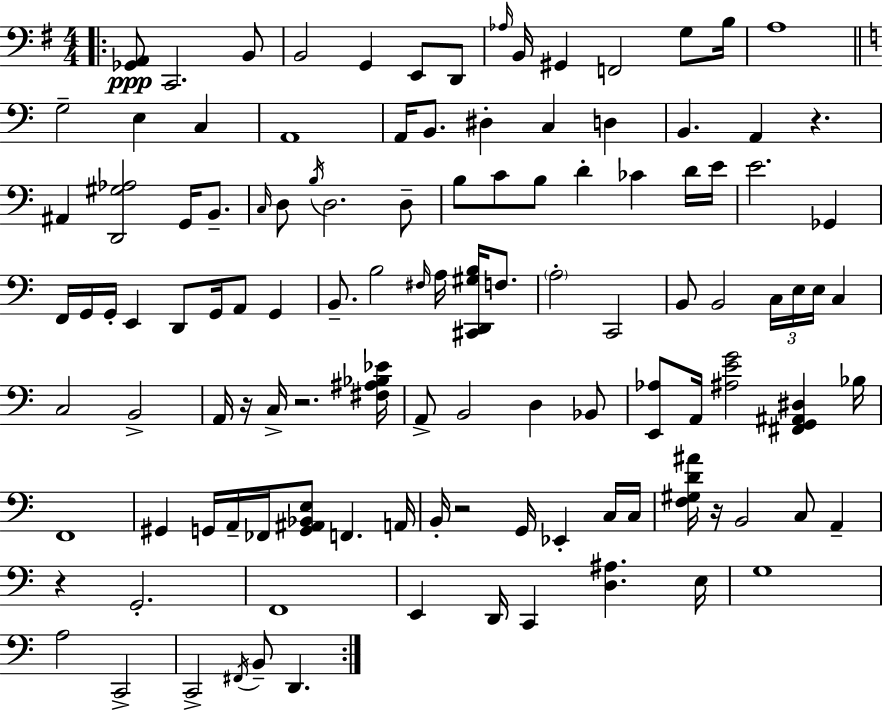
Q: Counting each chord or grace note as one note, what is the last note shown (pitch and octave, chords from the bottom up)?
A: D2